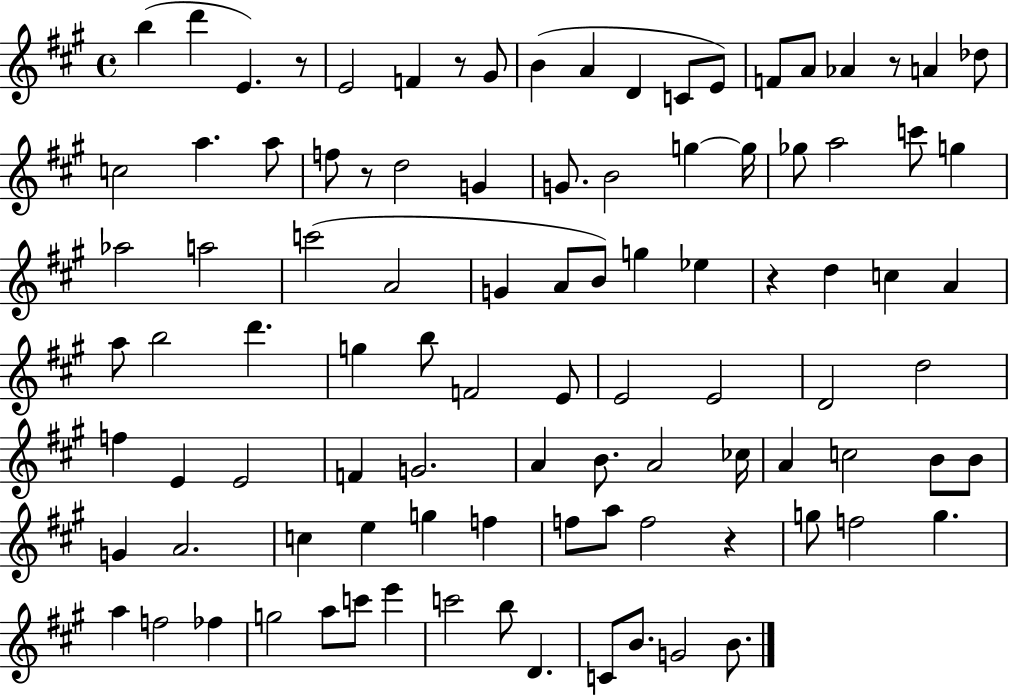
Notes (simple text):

B5/q D6/q E4/q. R/e E4/h F4/q R/e G#4/e B4/q A4/q D4/q C4/e E4/e F4/e A4/e Ab4/q R/e A4/q Db5/e C5/h A5/q. A5/e F5/e R/e D5/h G4/q G4/e. B4/h G5/q G5/s Gb5/e A5/h C6/e G5/q Ab5/h A5/h C6/h A4/h G4/q A4/e B4/e G5/q Eb5/q R/q D5/q C5/q A4/q A5/e B5/h D6/q. G5/q B5/e F4/h E4/e E4/h E4/h D4/h D5/h F5/q E4/q E4/h F4/q G4/h. A4/q B4/e. A4/h Cb5/s A4/q C5/h B4/e B4/e G4/q A4/h. C5/q E5/q G5/q F5/q F5/e A5/e F5/h R/q G5/e F5/h G5/q. A5/q F5/h Fb5/q G5/h A5/e C6/e E6/q C6/h B5/e D4/q. C4/e B4/e. G4/h B4/e.